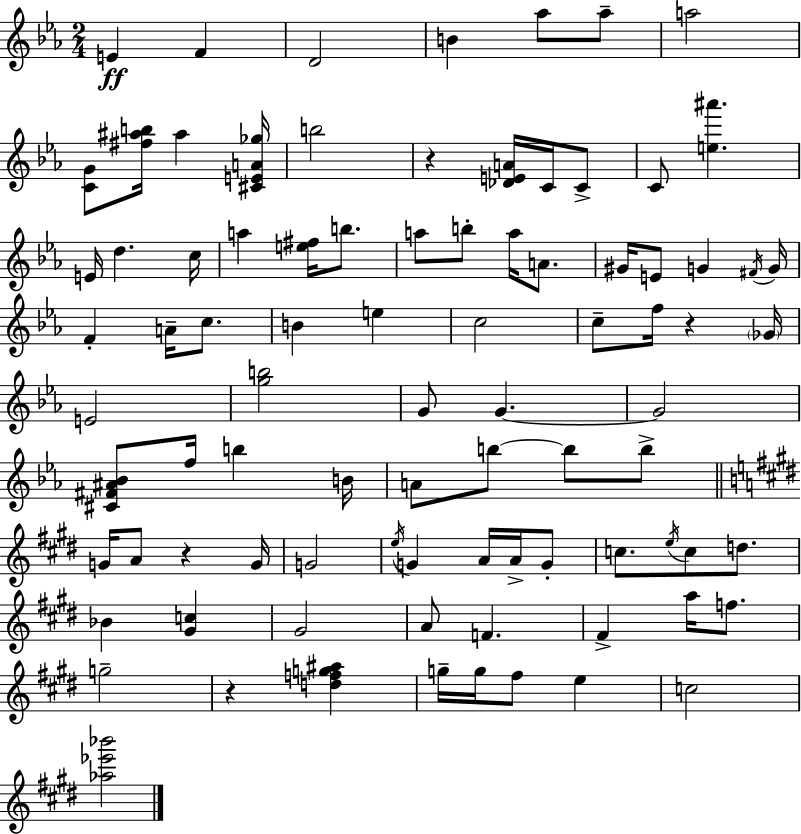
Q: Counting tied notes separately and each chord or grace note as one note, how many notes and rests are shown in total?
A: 87